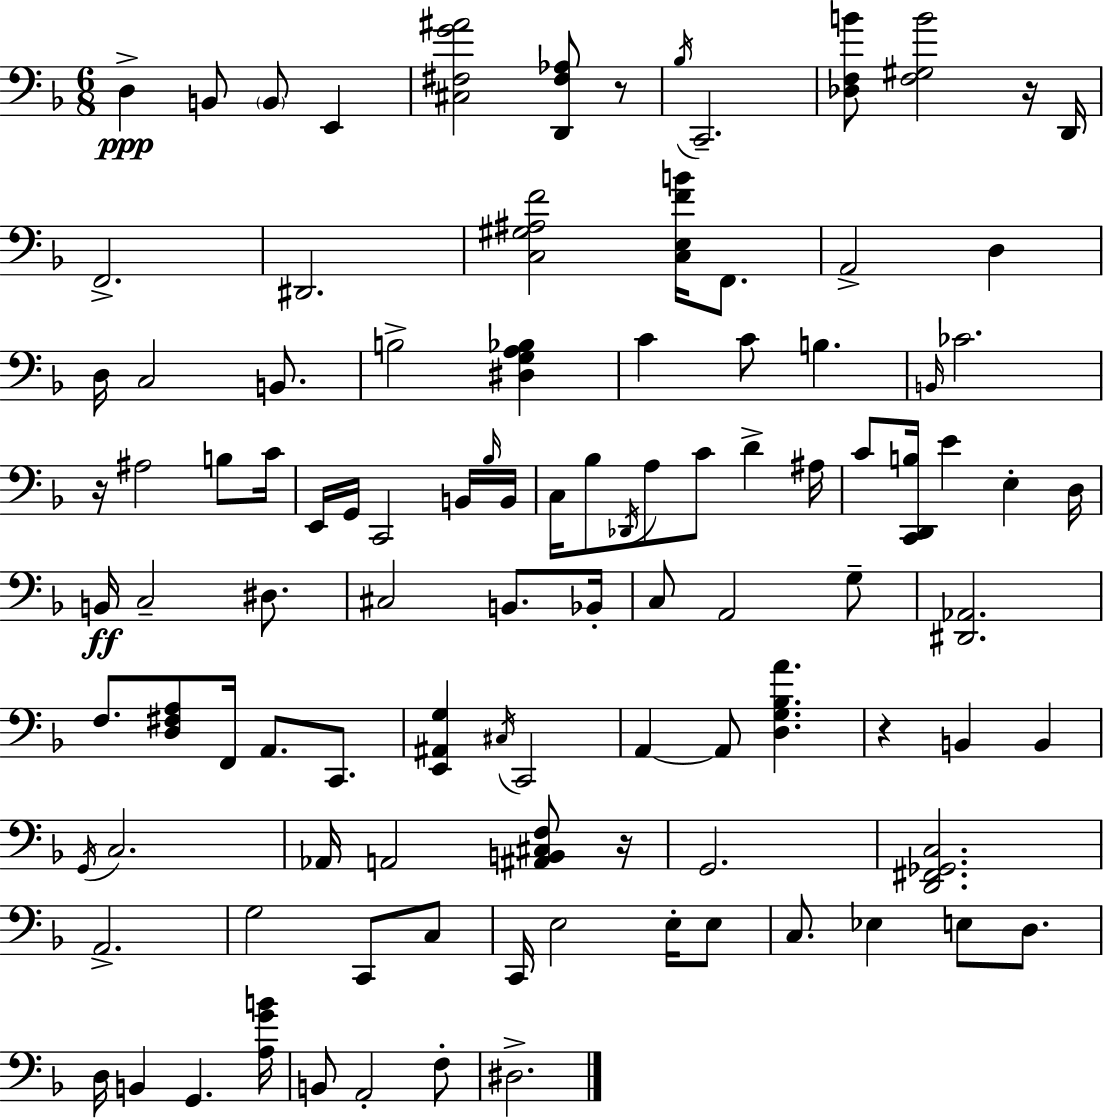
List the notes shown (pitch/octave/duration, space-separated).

D3/q B2/e B2/e E2/q [C#3,F#3,G4,A#4]/h [D2,F#3,Ab3]/e R/e {Bb3/s} C2/h. [Db3,F3,B4]/e [F3,G#3,B4]/h R/s D2/s F2/h. D#2/h. [C3,G#3,A#3,F4]/h [C3,E3,F4,B4]/s F2/e. A2/h D3/q D3/s C3/h B2/e. B3/h [D#3,G3,A3,Bb3]/q C4/q C4/e B3/q. {B2/s} Cb4/h. R/s A#3/h B3/e C4/s E2/s G2/s C2/h B2/s {Bb3/s} B2/s C3/s Bb3/e {Db2/s} A3/e C4/e D4/q A#3/s C4/e [C2,D2,B3]/s E4/q E3/q D3/s B2/s C3/h D#3/e. C#3/h B2/e. Bb2/s C3/e A2/h G3/e [D#2,Ab2]/h. F3/e. [D3,F#3,A3]/e F2/s A2/e. C2/e. [E2,A#2,G3]/q {C#3/s} C2/h A2/q A2/e [D3,G3,Bb3,A4]/q. R/q B2/q B2/q {G2/s} C3/h. Ab2/s A2/h [A#2,B2,C#3,F3]/e R/s G2/h. [D2,F#2,Gb2,C3]/h. A2/h. G3/h C2/e C3/e C2/s E3/h E3/s E3/e C3/e. Eb3/q E3/e D3/e. D3/s B2/q G2/q. [A3,G4,B4]/s B2/e A2/h F3/e D#3/h.